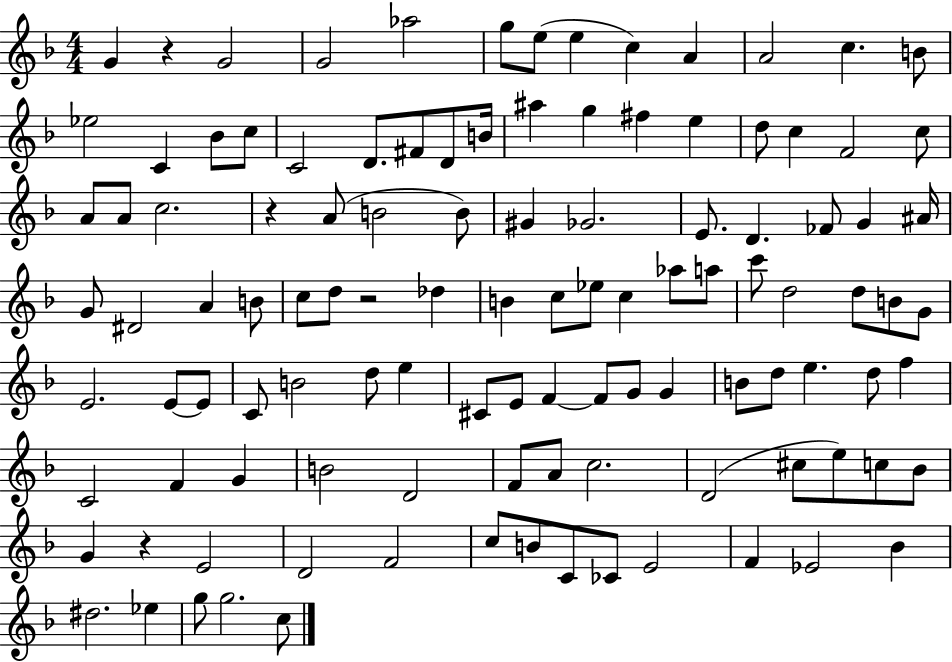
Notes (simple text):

G4/q R/q G4/h G4/h Ab5/h G5/e E5/e E5/q C5/q A4/q A4/h C5/q. B4/e Eb5/h C4/q Bb4/e C5/e C4/h D4/e. F#4/e D4/e B4/s A#5/q G5/q F#5/q E5/q D5/e C5/q F4/h C5/e A4/e A4/e C5/h. R/q A4/e B4/h B4/e G#4/q Gb4/h. E4/e. D4/q. Fb4/e G4/q A#4/s G4/e D#4/h A4/q B4/e C5/e D5/e R/h Db5/q B4/q C5/e Eb5/e C5/q Ab5/e A5/e C6/e D5/h D5/e B4/e G4/e E4/h. E4/e E4/e C4/e B4/h D5/e E5/q C#4/e E4/e F4/q F4/e G4/e G4/q B4/e D5/e E5/q. D5/e F5/q C4/h F4/q G4/q B4/h D4/h F4/e A4/e C5/h. D4/h C#5/e E5/e C5/e Bb4/e G4/q R/q E4/h D4/h F4/h C5/e B4/e C4/e Cb4/e E4/h F4/q Eb4/h Bb4/q D#5/h. Eb5/q G5/e G5/h. C5/e